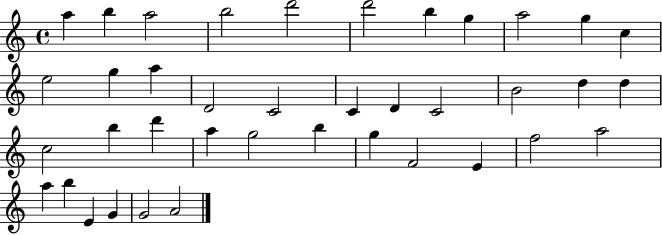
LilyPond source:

{
  \clef treble
  \time 4/4
  \defaultTimeSignature
  \key c \major
  a''4 b''4 a''2 | b''2 d'''2 | d'''2 b''4 g''4 | a''2 g''4 c''4 | \break e''2 g''4 a''4 | d'2 c'2 | c'4 d'4 c'2 | b'2 d''4 d''4 | \break c''2 b''4 d'''4 | a''4 g''2 b''4 | g''4 f'2 e'4 | f''2 a''2 | \break a''4 b''4 e'4 g'4 | g'2 a'2 | \bar "|."
}